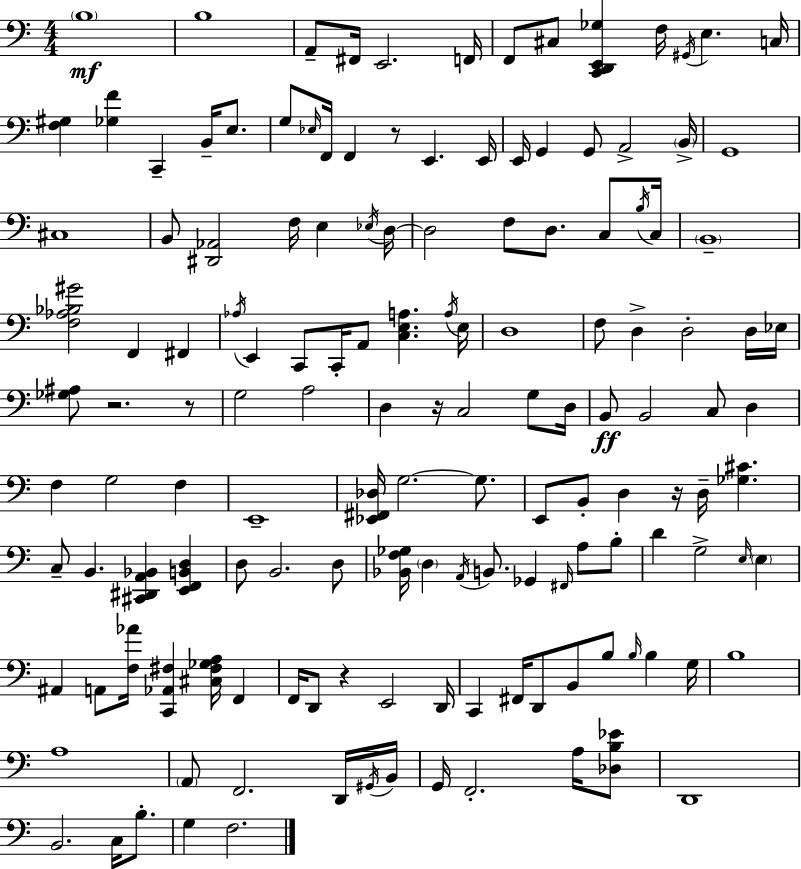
{
  \clef bass
  \numericTimeSignature
  \time 4/4
  \key c \major
  \parenthesize b1\mf | b1 | a,8-- fis,16 e,2. f,16 | f,8 cis8 <c, d, e, ges>4 f16 \acciaccatura { gis,16 } e4. c16 | \break <f gis>4 <ges f'>4 c,4-- b,16-- e8. | g8 \grace { ees16 } f,16 f,4 r8 e,4. e,16 | e,16 g,4 g,8 a,2-> \parenthesize b,16-> | g,1 | \break cis1 | b,8 <dis, aes,>2 f16 e4 \acciaccatura { ees16 } d16~ | d2 f8 d8. c8 \acciaccatura { b16 } c16 | \parenthesize b,1-- | \break <f aes bes gis'>2 f,4 fis,4 | \acciaccatura { aes16 } e,4 c,8 c,16-. a,8 <c e a>4. \acciaccatura { a16 } e16 | d1 | f8 d4-> d2-. d16 ees16 | \break <ges ais>8 r2. r8 | g2 a2 | d4 r16 c2 g8 d16 | b,8\ff b,2 c8 d4 | \break f4 g2 f4 | e,1-- | <ees, fis, des>16 g2.~ g8. | e,8 b,8-. d4 r16 d16-- <ges cis'>4. | \break c8-- b,4. <cis, dis, a, bes,>4 <e, f, b, d>4 | d8 b,2. d8 | <bes, f ges>16 \parenthesize d4 \acciaccatura { a,16 } b,8. ges,4 \grace { fis,16 } a8 b8-. | d'4 g2-> \grace { e16 } \parenthesize e4 | \break ais,4 a,8 <f aes'>16 <c, aes, fis>4 <cis fis ges a>16 f,4 | f,16 d,8 r4 e,2 d,16 | c,4 fis,16 d,8 b,8 b8 \grace { b16 } b4 g16 | b1 | \break a1 | \parenthesize a,8 f,2. d,16 \acciaccatura { gis,16 } b,16 | g,16 f,2.-. a16 <des b ees'>8 | d,1 | \break b,2. c16 b8.-. | g4 f2. | \bar "|."
}